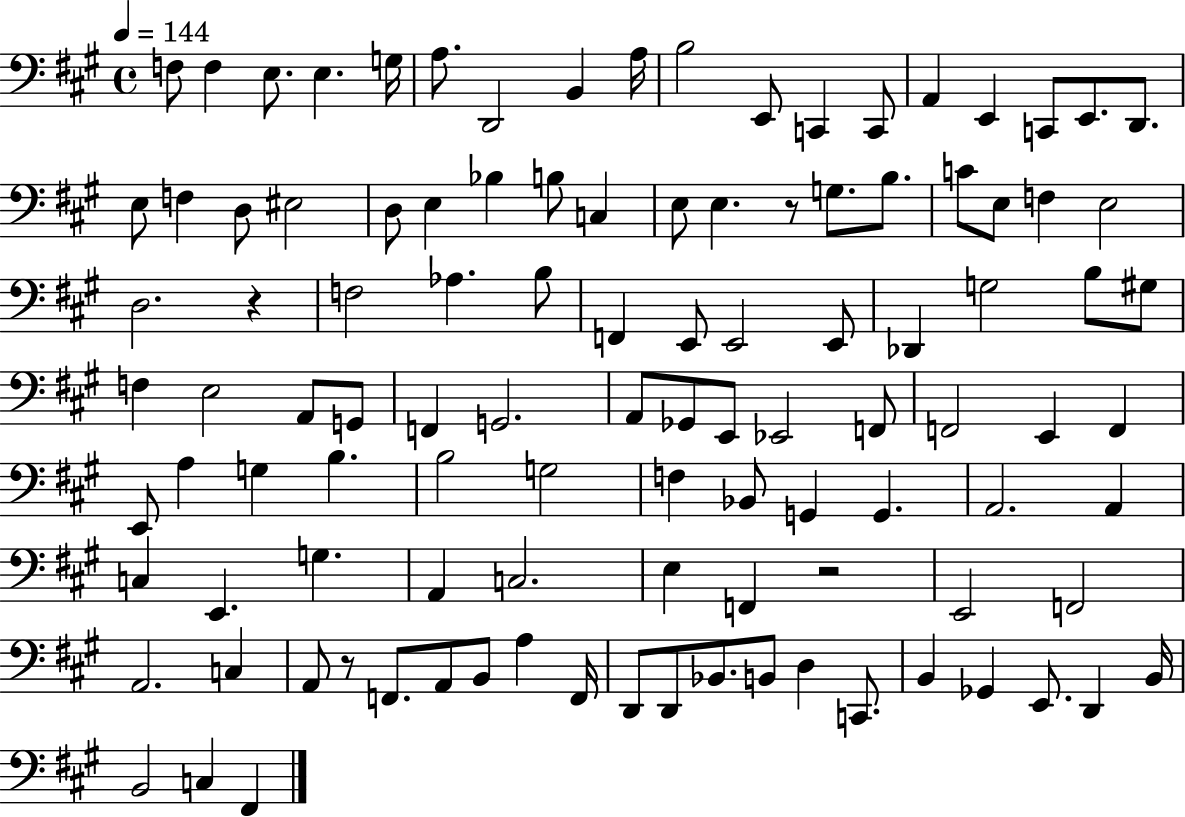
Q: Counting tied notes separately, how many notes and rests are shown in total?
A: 108